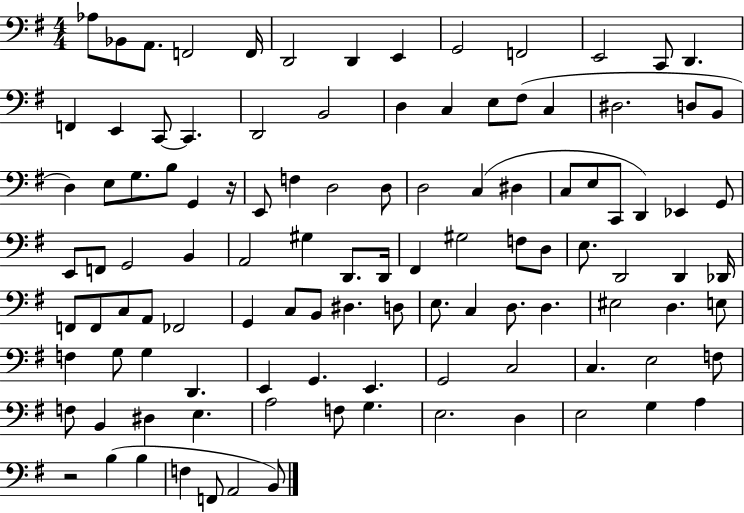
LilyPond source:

{
  \clef bass
  \numericTimeSignature
  \time 4/4
  \key g \major
  aes8 bes,8 a,8. f,2 f,16 | d,2 d,4 e,4 | g,2 f,2 | e,2 c,8 d,4. | \break f,4 e,4 c,8~ c,4. | d,2 b,2 | d4 c4 e8 fis8( c4 | dis2. d8 b,8 | \break d4) e8 g8. b8 g,4 r16 | e,8 f4 d2 d8 | d2 c4( dis4 | c8 e8 c,8 d,4) ees,4 g,8 | \break e,8 f,8 g,2 b,4 | a,2 gis4 d,8. d,16 | fis,4 gis2 f8 d8 | e8. d,2 d,4 des,16 | \break f,8 f,8 c8 a,8 fes,2 | g,4 c8 b,8 dis4. d8 | e8. c4 d8. d4. | eis2 d4. e8 | \break f4 g8 g4 d,4. | e,4 g,4. e,4. | g,2 c2 | c4. e2 f8 | \break f8 b,4 dis4 e4. | a2 f8 g4. | e2. d4 | e2 g4 a4 | \break r2 b4( b4 | f4 f,8 a,2 b,8) | \bar "|."
}